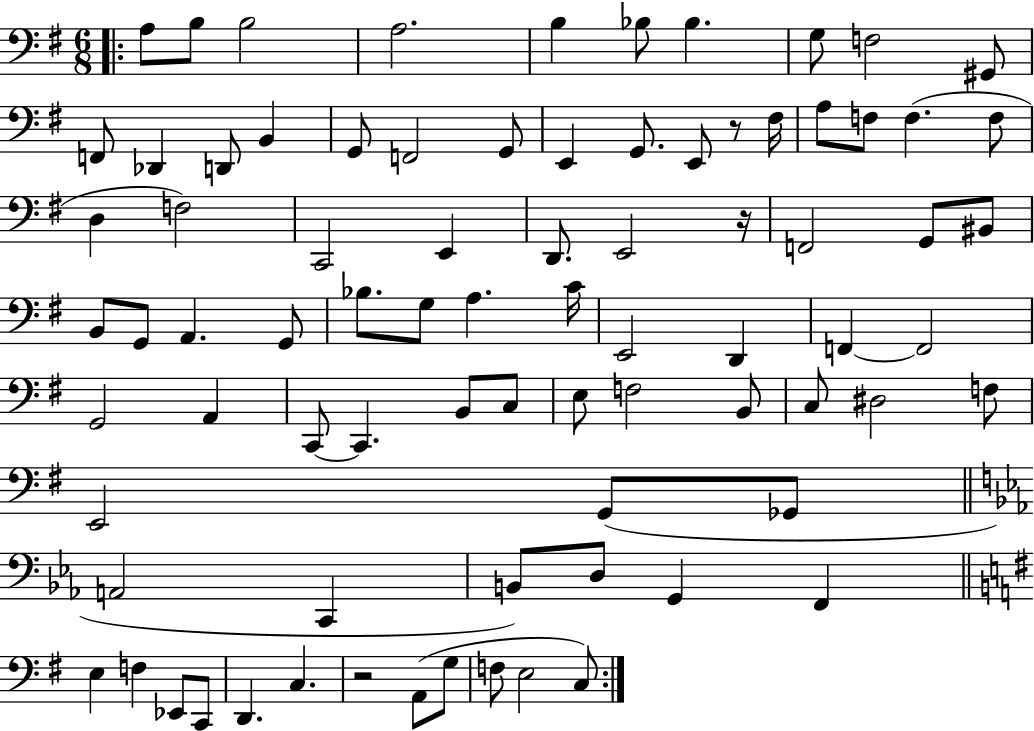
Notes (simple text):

A3/e B3/e B3/h A3/h. B3/q Bb3/e Bb3/q. G3/e F3/h G#2/e F2/e Db2/q D2/e B2/q G2/e F2/h G2/e E2/q G2/e. E2/e R/e F#3/s A3/e F3/e F3/q. F3/e D3/q F3/h C2/h E2/q D2/e. E2/h R/s F2/h G2/e B#2/e B2/e G2/e A2/q. G2/e Bb3/e. G3/e A3/q. C4/s E2/h D2/q F2/q F2/h G2/h A2/q C2/e C2/q. B2/e C3/e E3/e F3/h B2/e C3/e D#3/h F3/e E2/h G2/e Gb2/e A2/h C2/q B2/e D3/e G2/q F2/q E3/q F3/q Eb2/e C2/e D2/q. C3/q. R/h A2/e G3/e F3/e E3/h C3/e